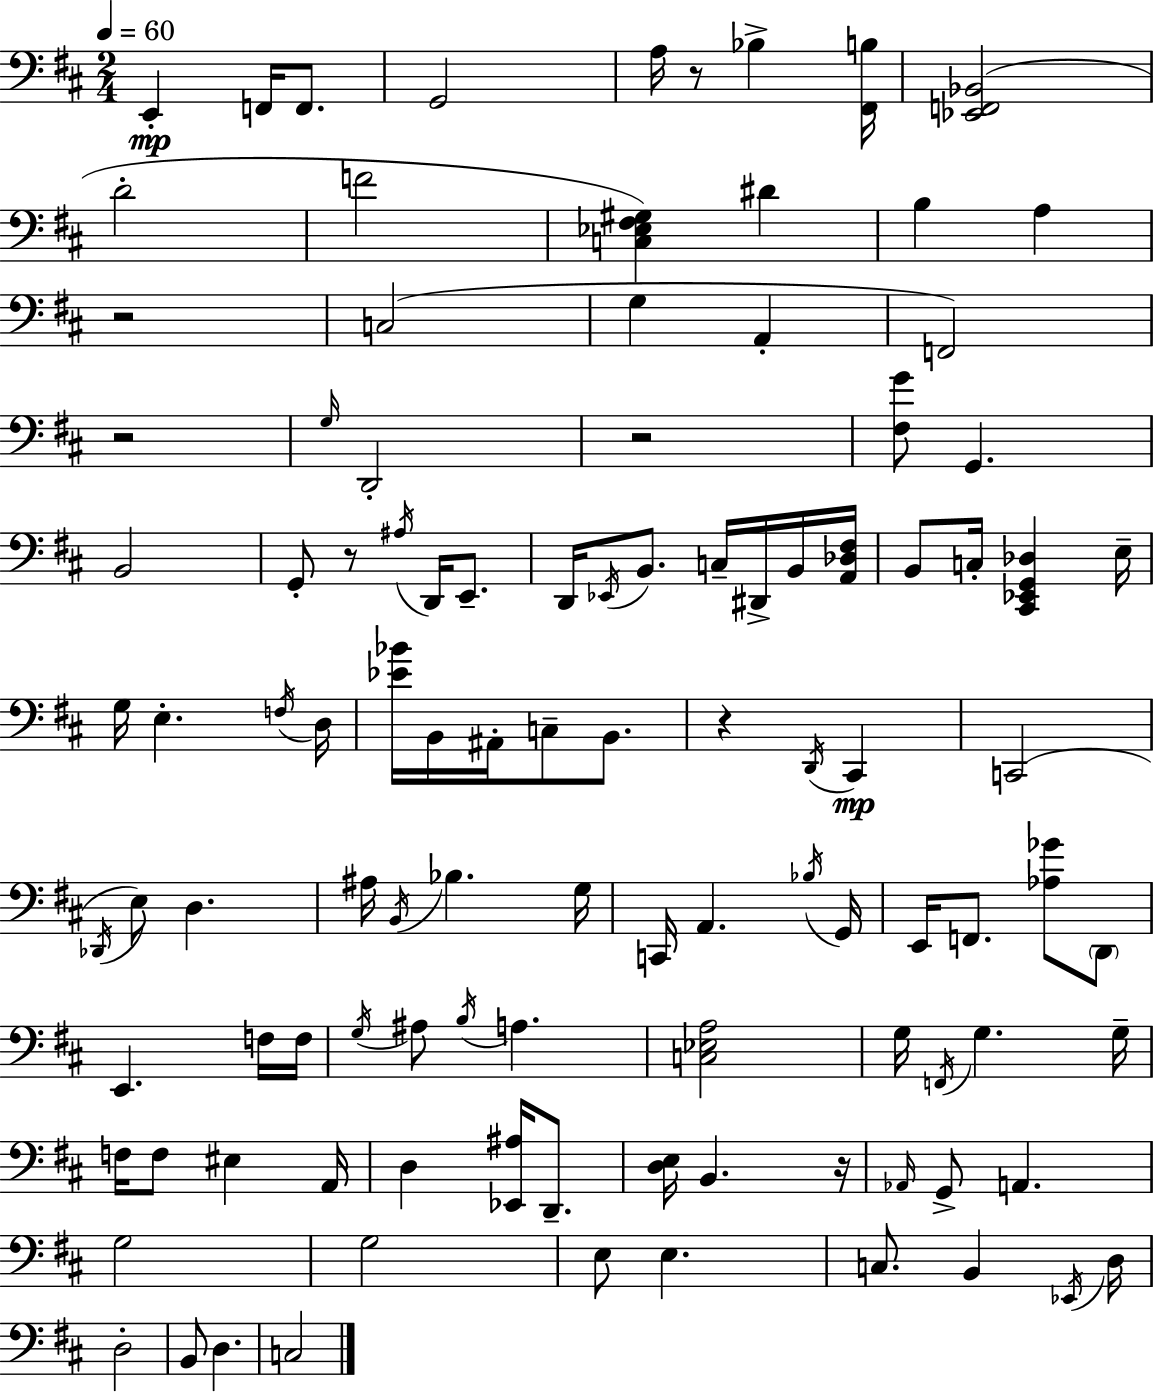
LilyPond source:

{
  \clef bass
  \numericTimeSignature
  \time 2/4
  \key d \major
  \tempo 4 = 60
  e,4-.\mp f,16 f,8. | g,2 | a16 r8 bes4-> <fis, b>16 | <ees, f, bes,>2( | \break d'2-. | f'2 | <c ees fis gis>4) dis'4 | b4 a4 | \break r2 | c2( | g4 a,4-. | f,2) | \break r2 | \grace { g16 } d,2-. | r2 | <fis g'>8 g,4. | \break b,2 | g,8-. r8 \acciaccatura { ais16 } d,16 e,8.-- | d,16 \acciaccatura { ees,16 } b,8. c16-- dis,16-> b,16 <a, des fis>16 | b,8 c16-. <cis, ees, g, des>4 e16-- | \break g16 e4.-. \acciaccatura { f16 } d16 | <ees' bes'>16 b,16 ais,16-. c8-- b,8. | r4 \acciaccatura { d,16 } cis,4\mp | c,2( | \break \acciaccatura { des,16 } e8) d4. | ais16 \acciaccatura { b,16 } bes4. g16 | c,16 a,4. \acciaccatura { bes16 } g,16 | e,16 f,8. <aes ges'>8 \parenthesize d,8 | \break e,4. f16 f16 | \acciaccatura { g16 } ais8 \acciaccatura { b16 } a4. | <c ees a>2 | g16 \acciaccatura { f,16 } g4. g16-- | \break f16 f8 eis4 a,16 | d4 <ees, ais>16 d,8.-- | <d e>16 b,4. r16 | \grace { aes,16 } g,8-> a,4. | \break g2 | g2 | e8 e4. | c8. b,4 \acciaccatura { ees,16 } d16 | \break d2-. | b,8 d4. | c2 | \bar "|."
}